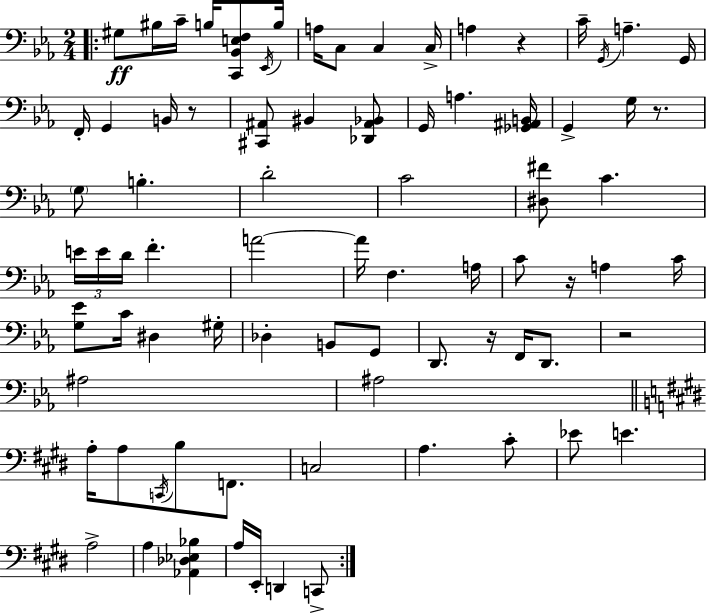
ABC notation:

X:1
T:
M:2/4
L:1/8
K:Cm clef=bass
|: !ff!^G, ^B,/2 !tenuto!C/2 =B,/2 [C,,_B,,=E,F,] {/_E,,/2} =B,/2 | =A,/2 C, C,2 !accent!C,/2 | =A,2 z2 | !tenuto!C/2 {/G,,/2} !tenuto!=A,3 G,,/2 |
.F,,/2 G,,2 =B,,/2 z | [^C,,^A,,] ^B,,2 [_D,,^A,,_B,,] | G,,/2 =A,3 [_G,,^A,,=B,,]/2 | !accent!G,,2 G,/2 z3/2 |
G, .=B,3 | .D4 | C4 | [^D,^F] C3 |
(3=E/2 =E/2 D/2 .F3 | =A4- | =A/2 F,3 =A,/2 | C z/2 =A,2 C/2 |
[G,E] C/2 ^D,2 .^G,/2 | ._D,2 =B,, G,, | D,,3/2 z/2 F,,/2 D,,3/2 | z4 |
^A,4 | ^A,4 ||
K:E clef=bass
.A,/2 A, {/=C,,/2} B, =F,,3/2 | =C,4 | A,3 .C | _E =E3 |
!accent!A,4 | A,2 [_A,,_D,_E,_B,]2 | A,/2 .E,,/2 =D,,2 !accent!=C,, :|